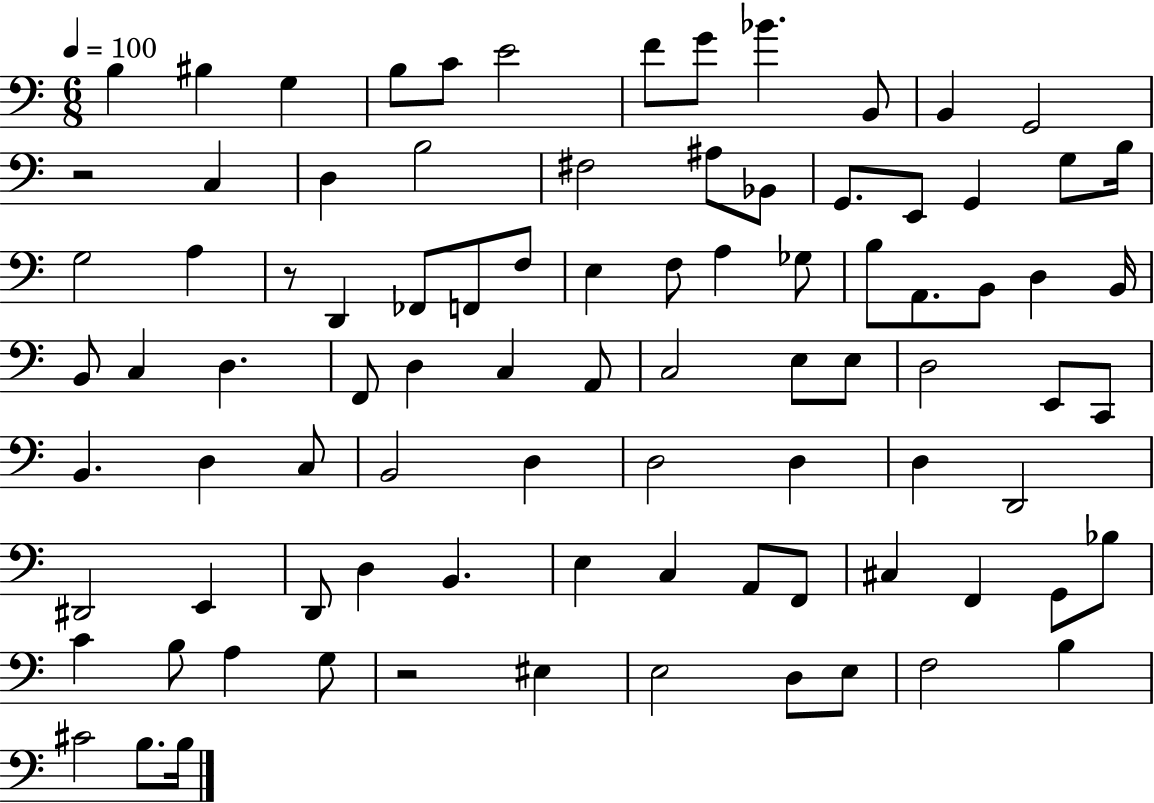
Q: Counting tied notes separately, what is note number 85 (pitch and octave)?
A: B3